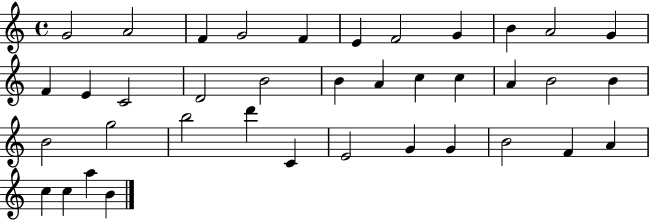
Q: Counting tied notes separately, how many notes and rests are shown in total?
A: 38